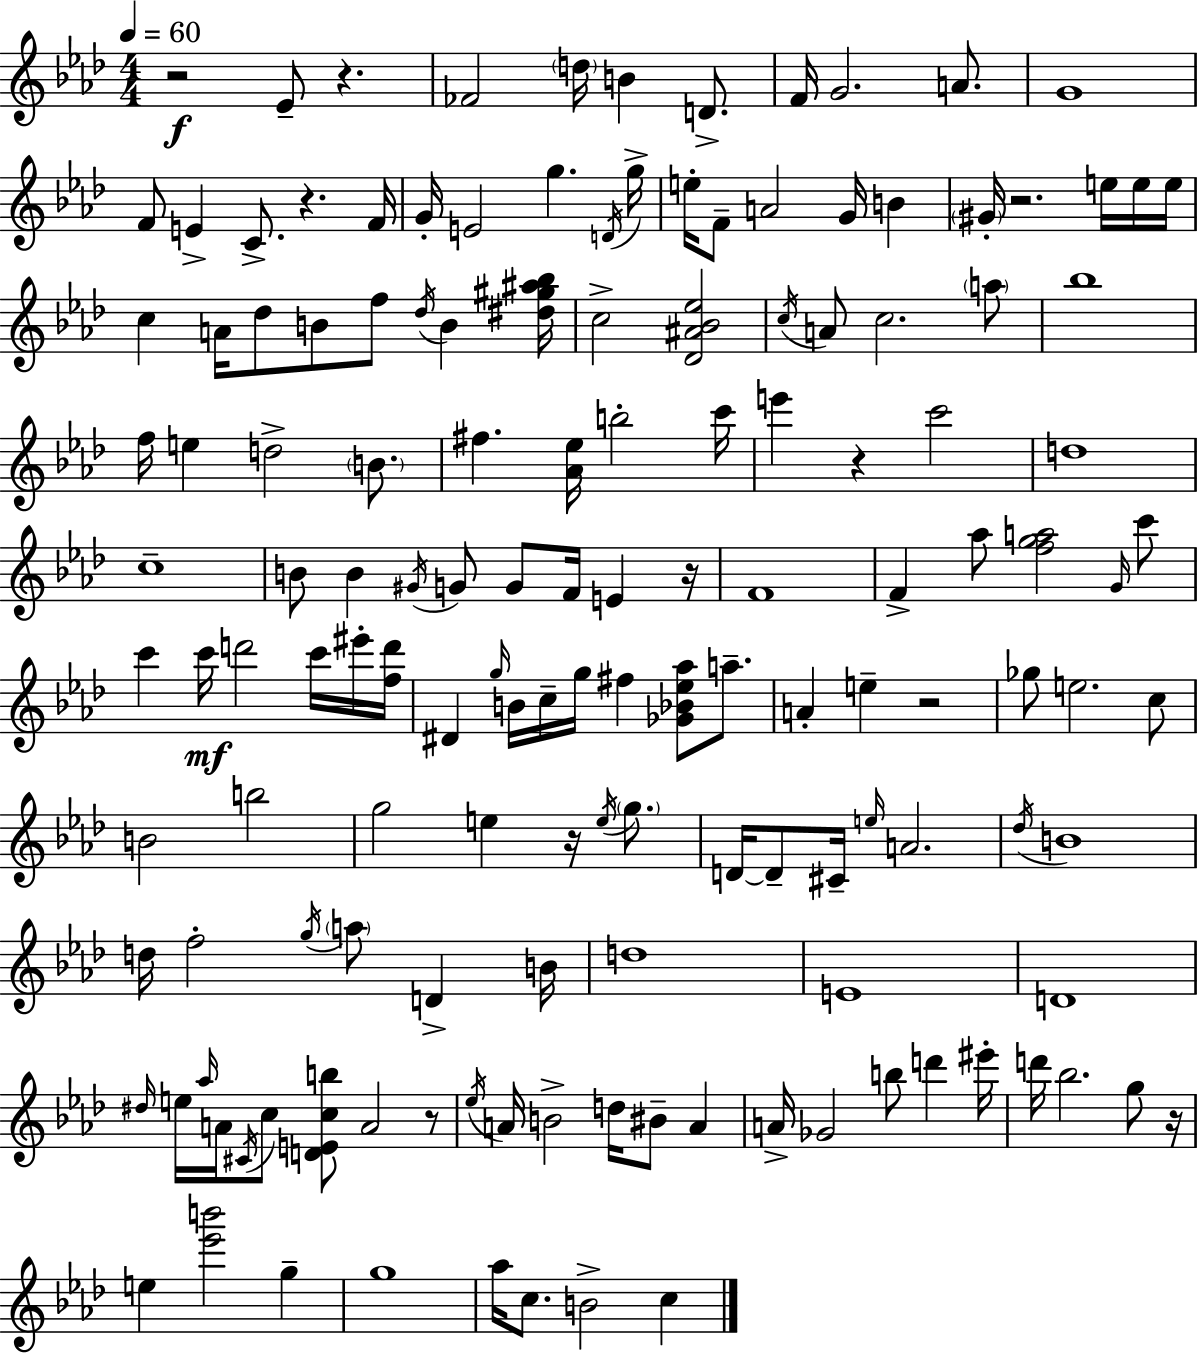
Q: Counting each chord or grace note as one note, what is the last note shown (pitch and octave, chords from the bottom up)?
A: C5